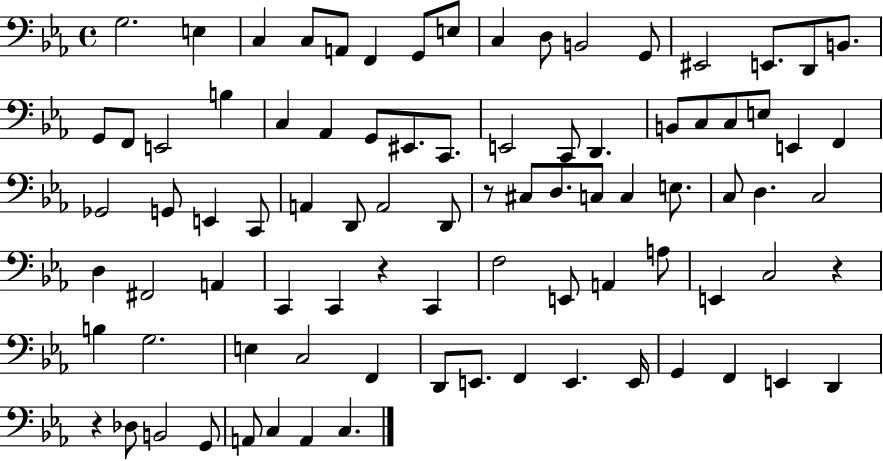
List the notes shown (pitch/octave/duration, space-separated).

G3/h. E3/q C3/q C3/e A2/e F2/q G2/e E3/e C3/q D3/e B2/h G2/e E#2/h E2/e. D2/e B2/e. G2/e F2/e E2/h B3/q C3/q Ab2/q G2/e E#2/e. C2/e. E2/h C2/e D2/q. B2/e C3/e C3/e E3/e E2/q F2/q Gb2/h G2/e E2/q C2/e A2/q D2/e A2/h D2/e R/e C#3/e D3/e. C3/e C3/q E3/e. C3/e D3/q. C3/h D3/q F#2/h A2/q C2/q C2/q R/q C2/q F3/h E2/e A2/q A3/e E2/q C3/h R/q B3/q G3/h. E3/q C3/h F2/q D2/e E2/e. F2/q E2/q. E2/s G2/q F2/q E2/q D2/q R/q Db3/e B2/h G2/e A2/e C3/q A2/q C3/q.